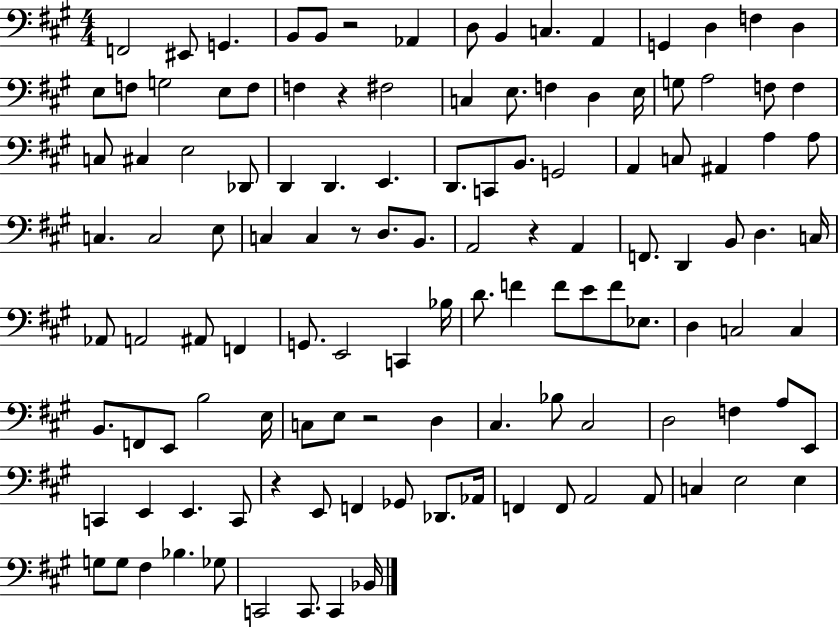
F2/h E#2/e G2/q. B2/e B2/e R/h Ab2/q D3/e B2/q C3/q. A2/q G2/q D3/q F3/q D3/q E3/e F3/e G3/h E3/e F3/e F3/q R/q F#3/h C3/q E3/e. F3/q D3/q E3/s G3/e A3/h F3/e F3/q C3/e C#3/q E3/h Db2/e D2/q D2/q. E2/q. D2/e. C2/e B2/e. G2/h A2/q C3/e A#2/q A3/q A3/e C3/q. C3/h E3/e C3/q C3/q R/e D3/e. B2/e. A2/h R/q A2/q F2/e. D2/q B2/e D3/q. C3/s Ab2/e A2/h A#2/e F2/q G2/e. E2/h C2/q Bb3/s D4/e. F4/q F4/e E4/e F4/e Eb3/e. D3/q C3/h C3/q B2/e. F2/e E2/e B3/h E3/s C3/e E3/e R/h D3/q C#3/q. Bb3/e C#3/h D3/h F3/q A3/e E2/e C2/q E2/q E2/q. C2/e R/q E2/e F2/q Gb2/e Db2/e. Ab2/s F2/q F2/e A2/h A2/e C3/q E3/h E3/q G3/e G3/e F#3/q Bb3/q. Gb3/e C2/h C2/e. C2/q Bb2/s